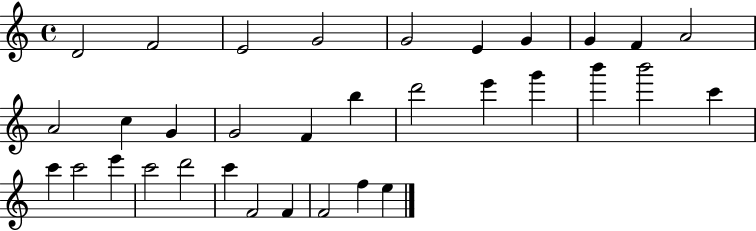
{
  \clef treble
  \time 4/4
  \defaultTimeSignature
  \key c \major
  d'2 f'2 | e'2 g'2 | g'2 e'4 g'4 | g'4 f'4 a'2 | \break a'2 c''4 g'4 | g'2 f'4 b''4 | d'''2 e'''4 g'''4 | b'''4 b'''2 c'''4 | \break c'''4 c'''2 e'''4 | c'''2 d'''2 | c'''4 f'2 f'4 | f'2 f''4 e''4 | \break \bar "|."
}